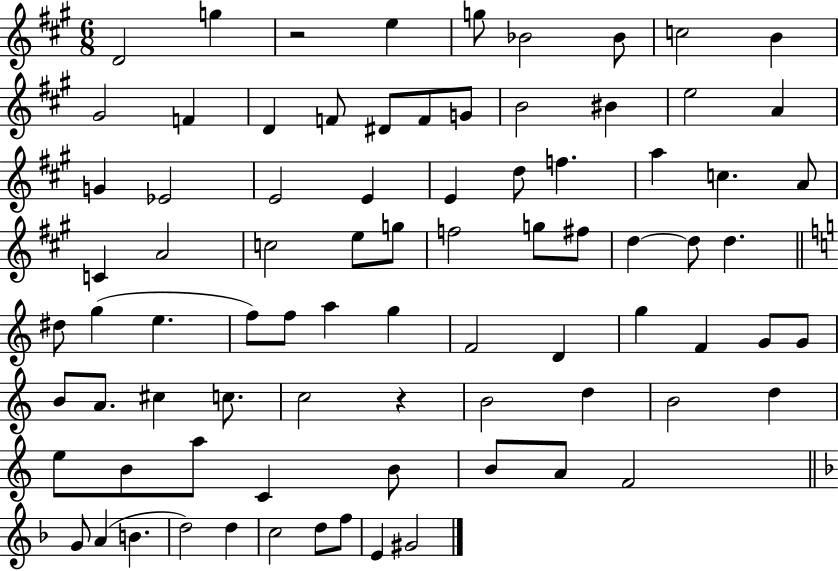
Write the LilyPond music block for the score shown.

{
  \clef treble
  \numericTimeSignature
  \time 6/8
  \key a \major
  d'2 g''4 | r2 e''4 | g''8 bes'2 bes'8 | c''2 b'4 | \break gis'2 f'4 | d'4 f'8 dis'8 f'8 g'8 | b'2 bis'4 | e''2 a'4 | \break g'4 ees'2 | e'2 e'4 | e'4 d''8 f''4. | a''4 c''4. a'8 | \break c'4 a'2 | c''2 e''8 g''8 | f''2 g''8 fis''8 | d''4~ d''8 d''4. | \break \bar "||" \break \key a \minor dis''8 g''4( e''4. | f''8) f''8 a''4 g''4 | f'2 d'4 | g''4 f'4 g'8 g'8 | \break b'8 a'8. cis''4 c''8. | c''2 r4 | b'2 d''4 | b'2 d''4 | \break e''8 b'8 a''8 c'4 b'8 | b'8 a'8 f'2 | \bar "||" \break \key d \minor g'8 a'4( b'4. | d''2) d''4 | c''2 d''8 f''8 | e'4 gis'2 | \break \bar "|."
}